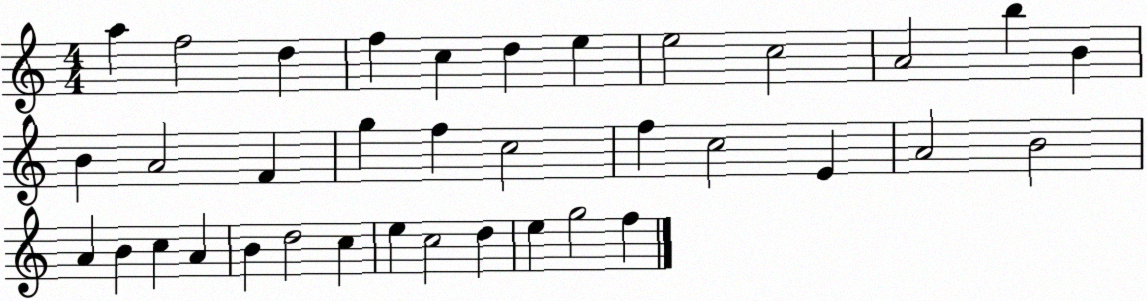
X:1
T:
M:4/4
L:1/8
K:C
a2 f4 d2 | f2 c2 d2 e2 | e4 c4 | A4 b2 B2 |
B2 A4 F2 | g2 f2 c4 | f2 c4 E2 | A4 B4 |
A2 B2 c2 A2 | B2 d4 c2 | e2 c4 d2 | e2 g4 f2 |]